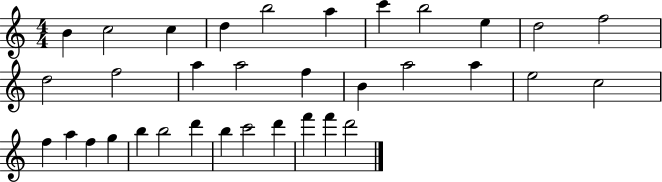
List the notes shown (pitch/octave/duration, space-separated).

B4/q C5/h C5/q D5/q B5/h A5/q C6/q B5/h E5/q D5/h F5/h D5/h F5/h A5/q A5/h F5/q B4/q A5/h A5/q E5/h C5/h F5/q A5/q F5/q G5/q B5/q B5/h D6/q B5/q C6/h D6/q F6/q F6/q D6/h